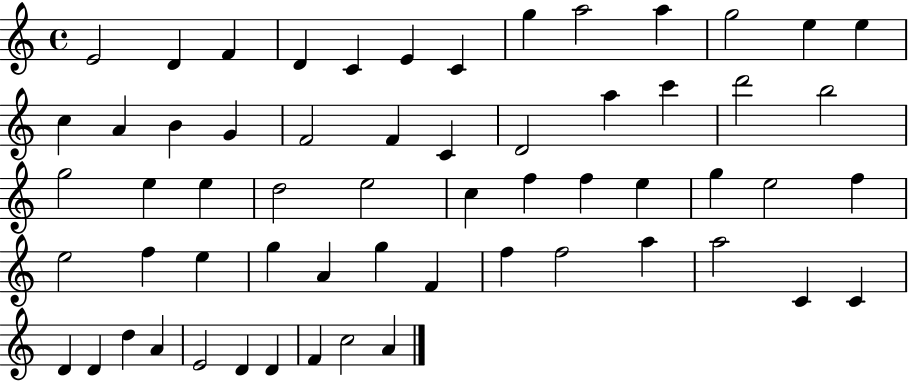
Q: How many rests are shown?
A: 0